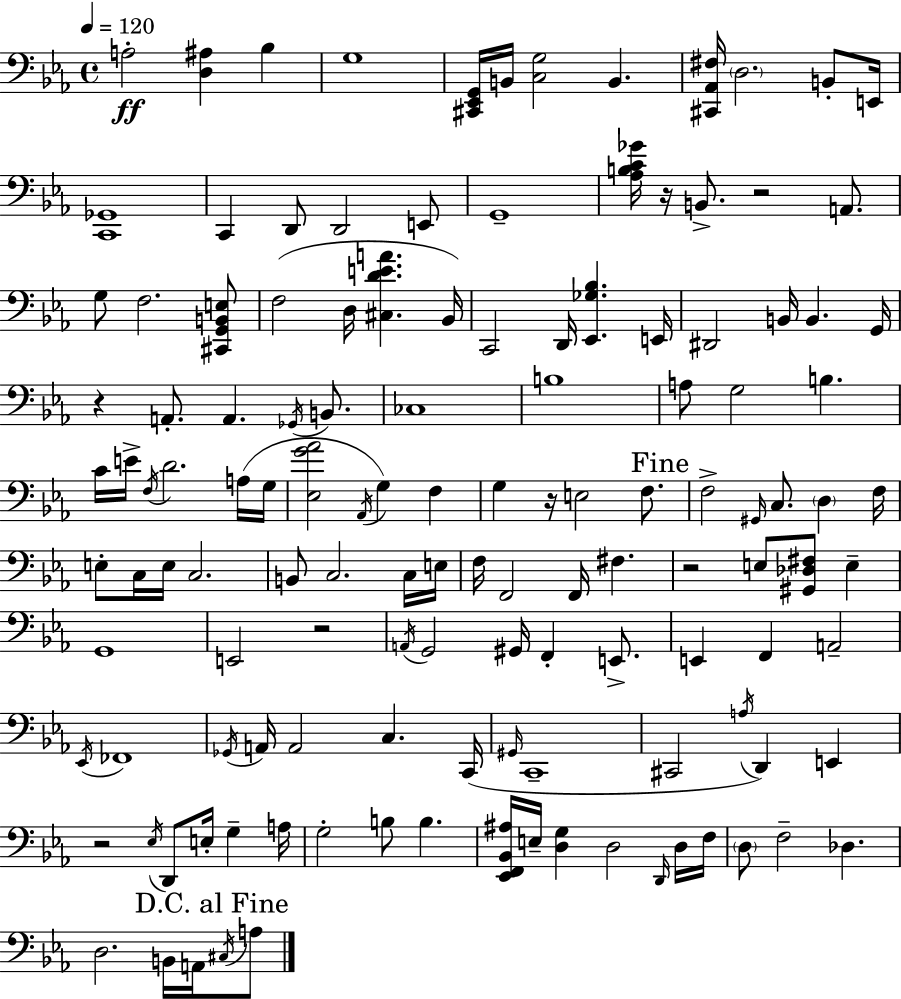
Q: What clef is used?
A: bass